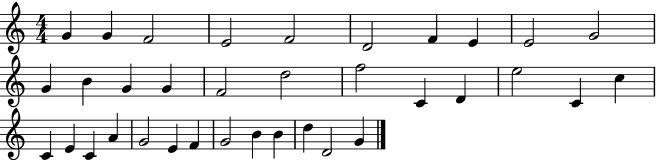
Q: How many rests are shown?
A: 0